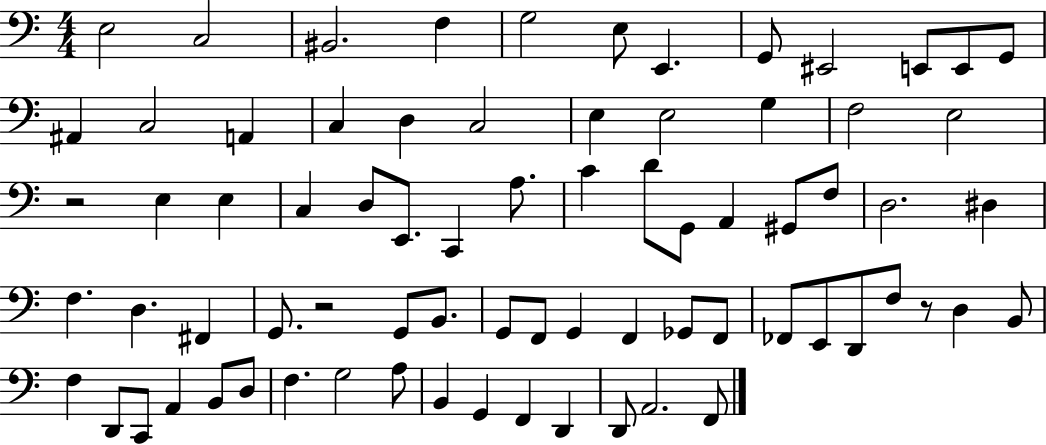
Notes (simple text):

E3/h C3/h B#2/h. F3/q G3/h E3/e E2/q. G2/e E#2/h E2/e E2/e G2/e A#2/q C3/h A2/q C3/q D3/q C3/h E3/q E3/h G3/q F3/h E3/h R/h E3/q E3/q C3/q D3/e E2/e. C2/q A3/e. C4/q D4/e G2/e A2/q G#2/e F3/e D3/h. D#3/q F3/q. D3/q. F#2/q G2/e. R/h G2/e B2/e. G2/e F2/e G2/q F2/q Gb2/e F2/e Fb2/e E2/e D2/e F3/e R/e D3/q B2/e F3/q D2/e C2/e A2/q B2/e D3/e F3/q. G3/h A3/e B2/q G2/q F2/q D2/q D2/e A2/h. F2/e